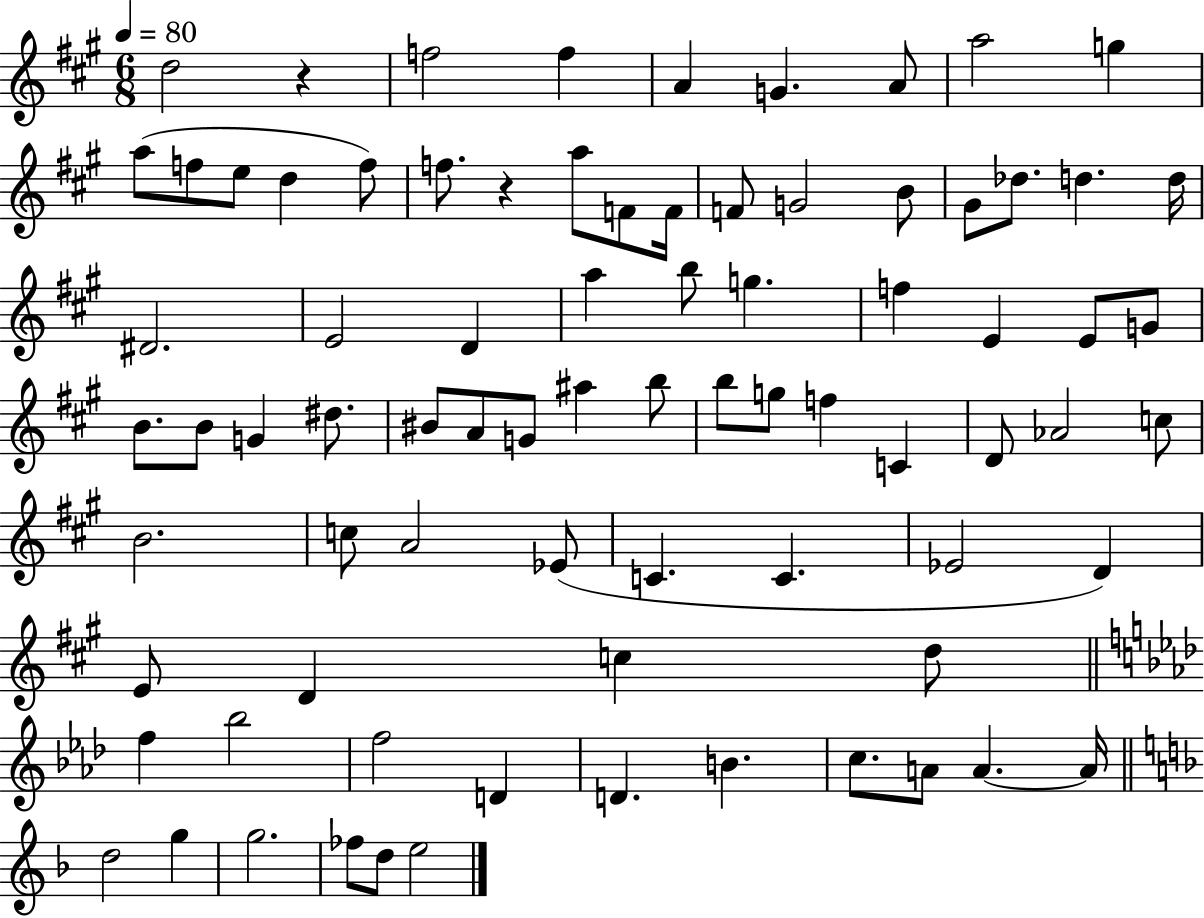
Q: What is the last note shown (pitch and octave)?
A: E5